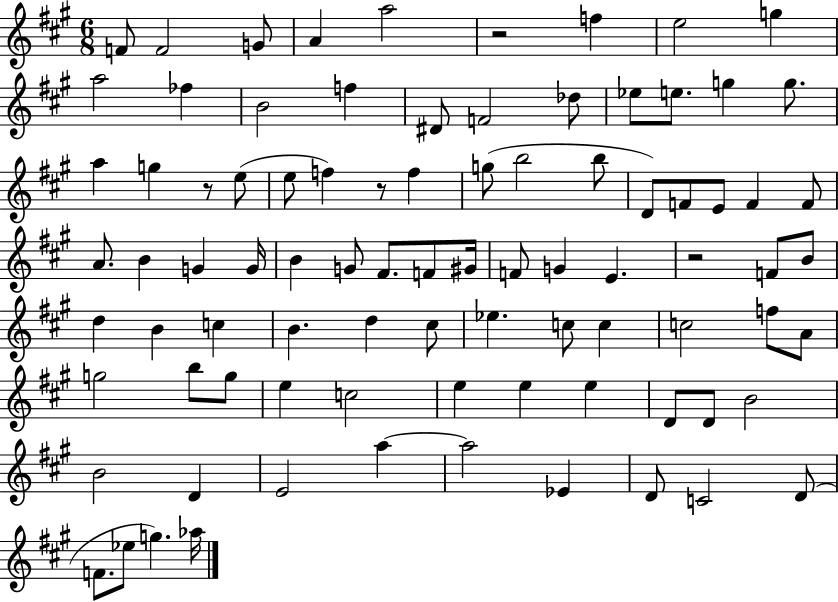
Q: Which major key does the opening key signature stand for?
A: A major